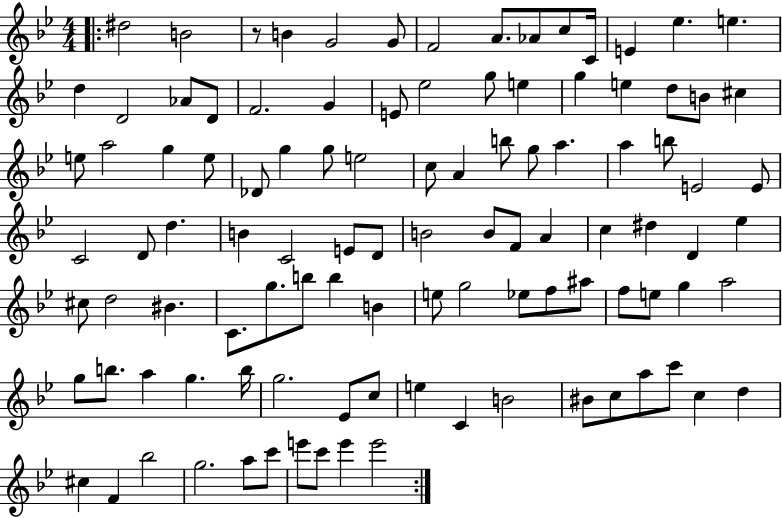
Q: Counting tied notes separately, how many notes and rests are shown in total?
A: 105